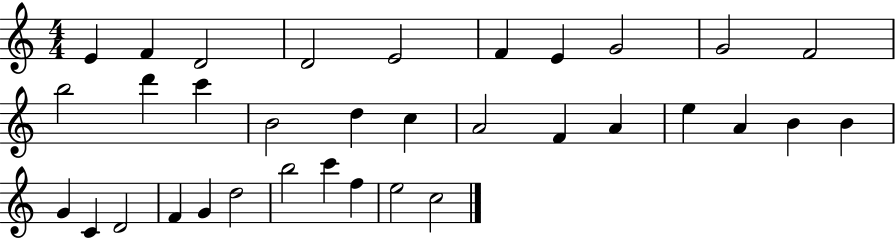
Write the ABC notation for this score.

X:1
T:
M:4/4
L:1/8
K:C
E2 F2 D4 | D4 E4 | F2 E2 G4 | G4 F4 |
b4 d'2 c'2 | B4 d2 c2 | A4 F2 A2 | e2 A2 B2 B2 |
G2 C2 D4 | F2 G2 d4 | b4 c'2 f2 | e4 c4 |]